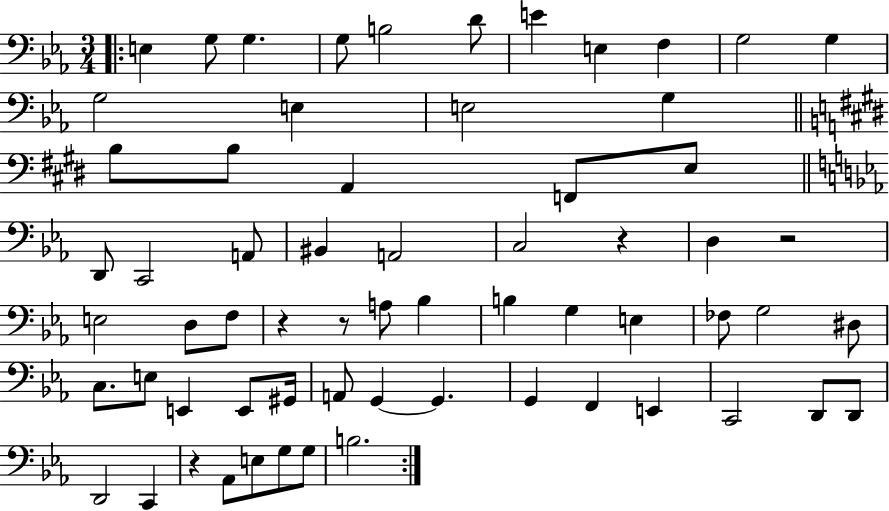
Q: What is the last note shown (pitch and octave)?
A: B3